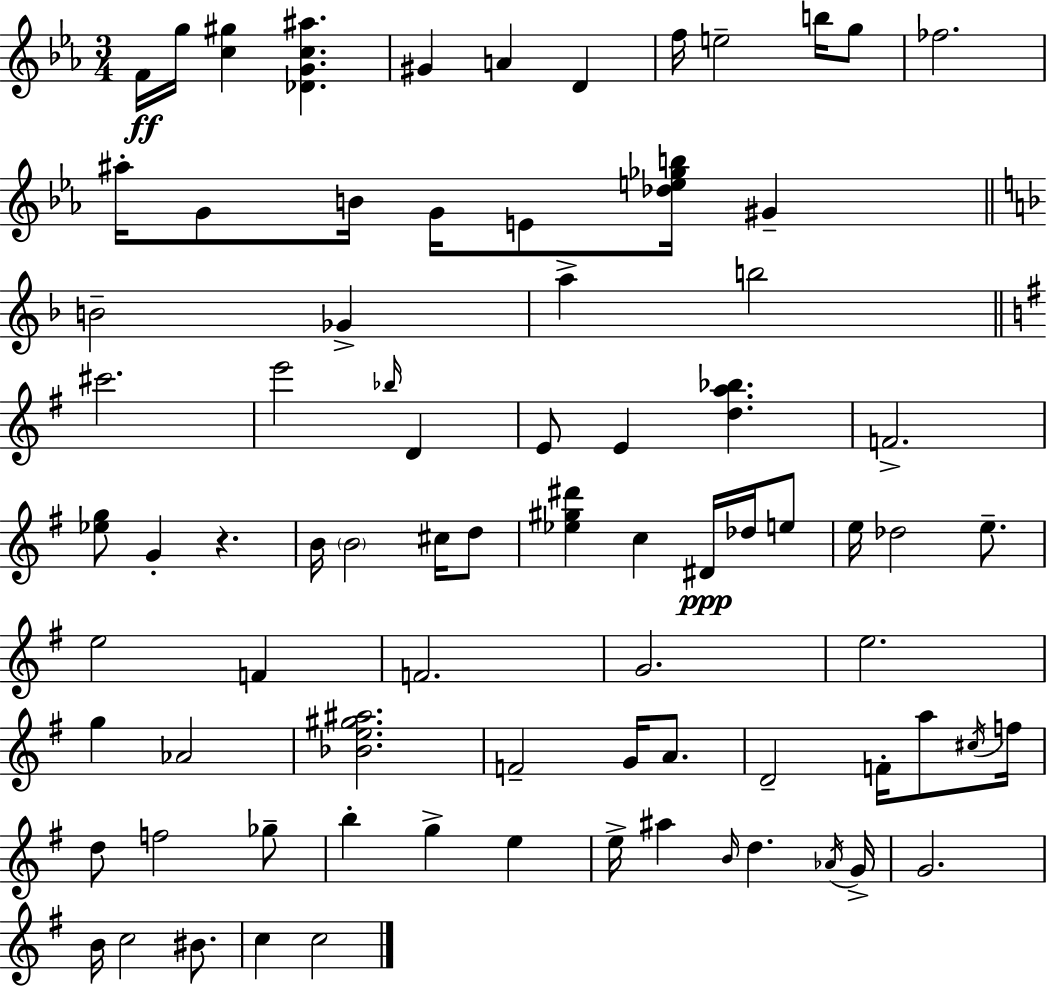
{
  \clef treble
  \numericTimeSignature
  \time 3/4
  \key c \minor
  f'16\ff g''16 <c'' gis''>4 <des' g' c'' ais''>4. | gis'4 a'4 d'4 | f''16 e''2-- b''16 g''8 | fes''2. | \break ais''16-. g'8 b'16 g'16 e'8 <des'' e'' ges'' b''>16 gis'4-- | \bar "||" \break \key d \minor b'2-- ges'4-> | a''4-> b''2 | \bar "||" \break \key e \minor cis'''2. | e'''2 \grace { bes''16 } d'4 | e'8 e'4 <d'' a'' bes''>4. | f'2.-> | \break <ees'' g''>8 g'4-. r4. | b'16 \parenthesize b'2 cis''16 d''8 | <ees'' gis'' dis'''>4 c''4 dis'16\ppp des''16 e''8 | e''16 des''2 e''8.-- | \break e''2 f'4 | f'2. | g'2. | e''2. | \break g''4 aes'2 | <bes' e'' gis'' ais''>2. | f'2-- g'16 a'8. | d'2-- f'16-. a''8 \acciaccatura { cis''16 } f''16 | \break d''8 f''2 ges''8-- | b''4-. g''4-> e''4 | e''16-> ais''4 \grace { b'16 } d''4. \acciaccatura { aes'16 } g'16-> | g'2. | \break b'16 c''2 bis'8. | c''4 c''2 | \bar "|."
}